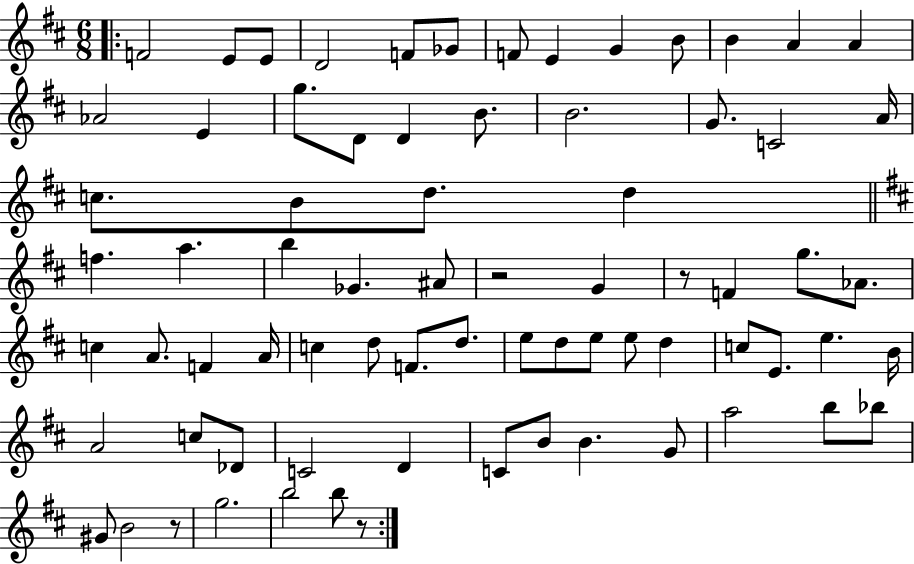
{
  \clef treble
  \numericTimeSignature
  \time 6/8
  \key d \major
  \repeat volta 2 { \bar ".|:" f'2 e'8 e'8 | d'2 f'8 ges'8 | f'8 e'4 g'4 b'8 | b'4 a'4 a'4 | \break aes'2 e'4 | g''8. d'8 d'4 b'8. | b'2. | g'8. c'2 a'16 | \break c''8. b'8 d''8. d''4 | \bar "||" \break \key d \major f''4. a''4. | b''4 ges'4. ais'8 | r2 g'4 | r8 f'4 g''8. aes'8. | \break c''4 a'8. f'4 a'16 | c''4 d''8 f'8. d''8. | e''8 d''8 e''8 e''8 d''4 | c''8 e'8. e''4. b'16 | \break a'2 c''8 des'8 | c'2 d'4 | c'8 b'8 b'4. g'8 | a''2 b''8 bes''8 | \break gis'8 b'2 r8 | g''2. | b''2 b''8 r8 | }
}